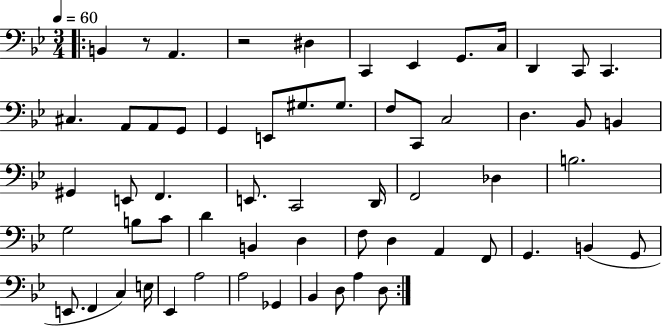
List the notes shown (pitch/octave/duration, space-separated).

B2/q R/e A2/q. R/h D#3/q C2/q Eb2/q G2/e. C3/s D2/q C2/e C2/q. C#3/q. A2/e A2/e G2/e G2/q E2/e G#3/e. G#3/e. F3/e C2/e C3/h D3/q. Bb2/e B2/q G#2/q E2/e F2/q. E2/e. C2/h D2/s F2/h Db3/q B3/h. G3/h B3/e C4/e D4/q B2/q D3/q F3/e D3/q A2/q F2/e G2/q. B2/q G2/e E2/e. F2/q C3/q E3/s Eb2/q A3/h A3/h Gb2/q Bb2/q D3/e A3/q D3/e